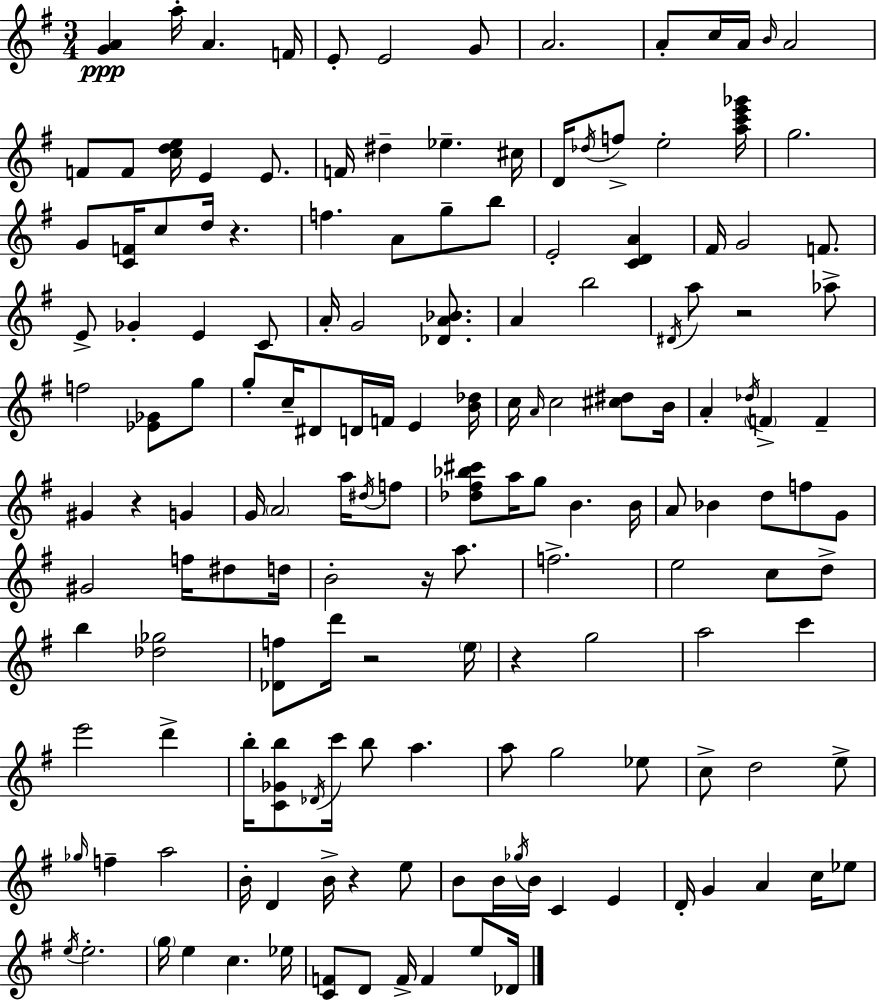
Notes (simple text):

[G4,A4]/q A5/s A4/q. F4/s E4/e E4/h G4/e A4/h. A4/e C5/s A4/s {B4/s} A4/h F4/e F4/e [C5,D5,E5]/s E4/q E4/e. F4/s D#5/q Eb5/q. C#5/s D4/s {Db5/s} F5/e E5/h [A5,C6,E6,Gb6]/s G5/h. G4/e [C4,F4]/s C5/e D5/s R/q. F5/q. A4/e G5/e B5/e E4/h [C4,D4,A4]/q F#4/s G4/h F4/e. E4/e Gb4/q E4/q C4/e A4/s G4/h [Db4,A4,Bb4]/e. A4/q B5/h {D#4/s} A5/e R/h Ab5/e F5/h [Eb4,Gb4]/e G5/e G5/e C5/s D#4/e D4/s F4/s E4/q [B4,Db5]/s C5/s {A4/s} C5/h [C#5,D#5]/e B4/s A4/q {Db5/s} F4/q F4/q G#4/q R/q G4/q G4/s A4/h A5/s {D#5/s} F5/e [Db5,F#5,Bb5,C#6]/e A5/s G5/e B4/q. B4/s A4/e Bb4/q D5/e F5/e G4/e G#4/h F5/s D#5/e D5/s B4/h R/s A5/e. F5/h. E5/h C5/e D5/e B5/q [Db5,Gb5]/h [Db4,F5]/e D6/s R/h E5/s R/q G5/h A5/h C6/q E6/h D6/q B5/s [C4,Gb4,B5]/e {Db4/s} C6/s B5/e A5/q. A5/e G5/h Eb5/e C5/e D5/h E5/e {Gb5/s} F5/q A5/h B4/s D4/q B4/s R/q E5/e B4/e B4/s {Gb5/s} B4/s C4/q E4/q D4/s G4/q A4/q C5/s Eb5/e {E5/s} E5/h. G5/s E5/q C5/q. Eb5/s [C4,F4]/e D4/e F4/s F4/q E5/e Db4/s